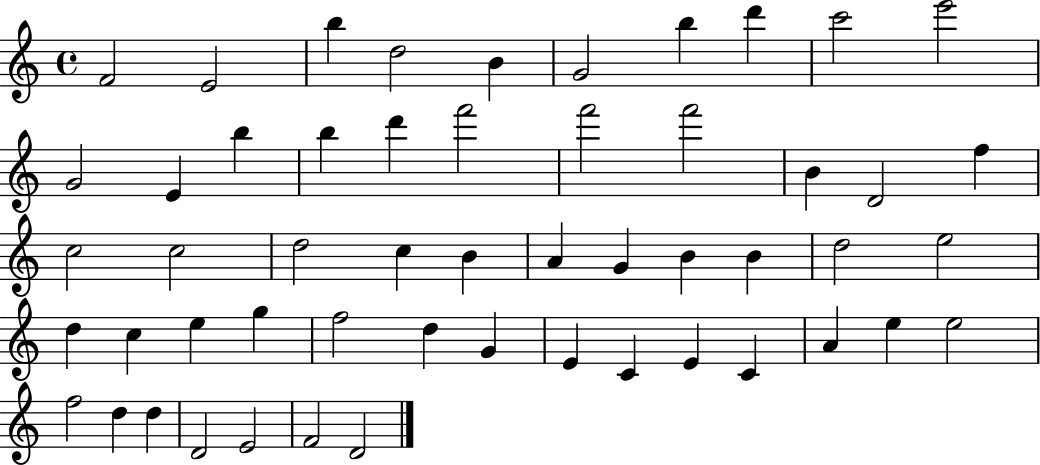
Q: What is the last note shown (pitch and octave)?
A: D4